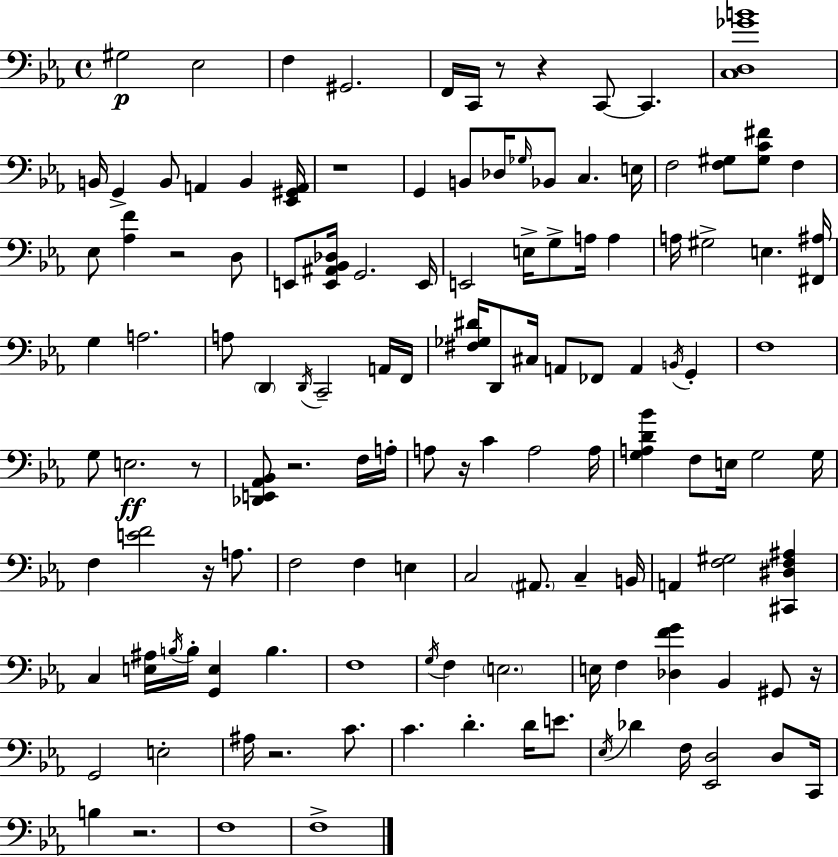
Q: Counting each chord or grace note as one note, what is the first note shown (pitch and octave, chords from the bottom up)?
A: G#3